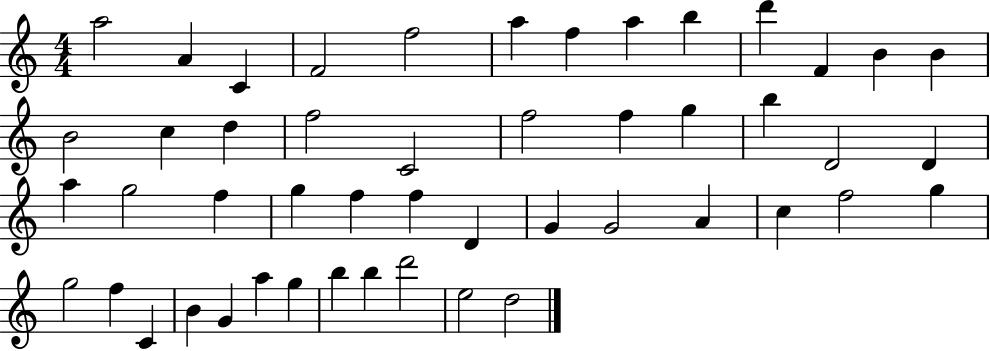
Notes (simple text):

A5/h A4/q C4/q F4/h F5/h A5/q F5/q A5/q B5/q D6/q F4/q B4/q B4/q B4/h C5/q D5/q F5/h C4/h F5/h F5/q G5/q B5/q D4/h D4/q A5/q G5/h F5/q G5/q F5/q F5/q D4/q G4/q G4/h A4/q C5/q F5/h G5/q G5/h F5/q C4/q B4/q G4/q A5/q G5/q B5/q B5/q D6/h E5/h D5/h